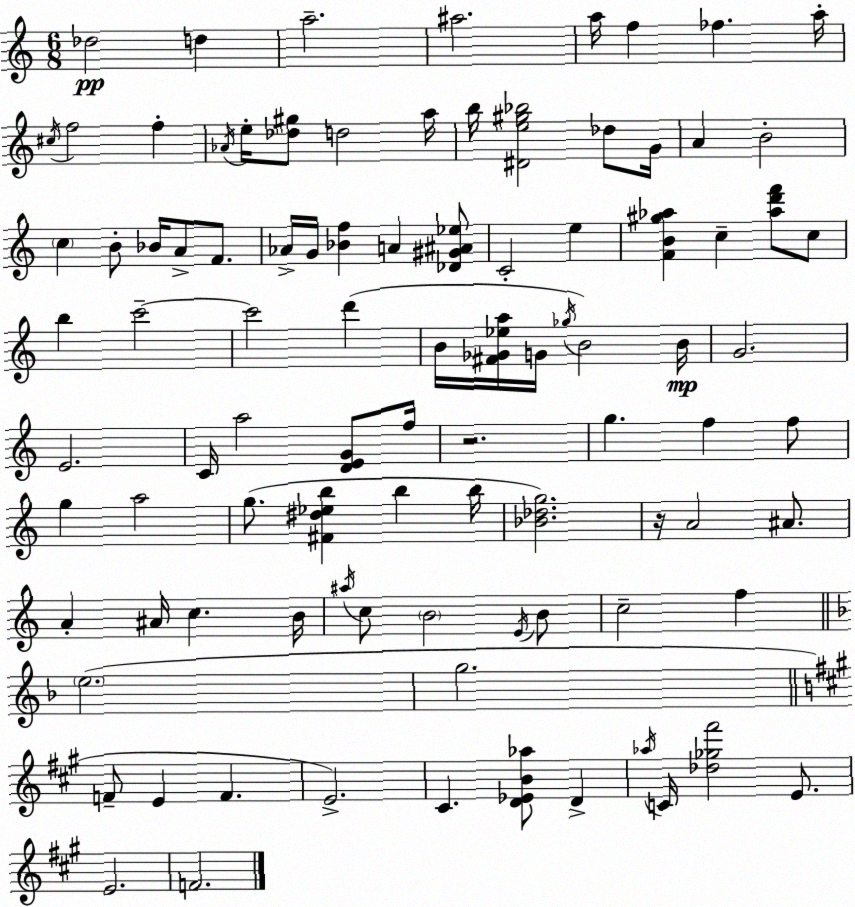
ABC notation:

X:1
T:
M:6/8
L:1/8
K:C
!pp!_d4 =d2 | !tenuto!a6 | ^a6 | a/2 f2 _f3 .a/2 |
{/^c/2} f4 .f2 | {/_A/2} .e/2 [_d^g] =d4 =a/2 | b/2 [^De^g_b]4 _d =G/2 | A2 .B4 |
c2 .B _B/2 !accent!A F3/2 | !accent!_A/2 G/2 [_Bf]2 =A2 [_D^G^A_e] | .C4 e2 | [FB^g_a]2 !tenuto!c2 [_ad'f'] c |
b2 !tenuto!c'4- | c'4 (d'2 | B/2 [^F_G_ea]/2 =G/2 {/_g/2} B4) !mp!B/2 | G6 |
E6 | C/2 a4 [DEG] f/2 | z6 | g3 f2 f |
g2 a4 | (g3/2 [^F^d_eb]2 b2 b/2 | [_B_dg]6) | z/2 A4 ^A3/2 |
.A2 ^A/2 c3 B/2 | {/^a/2} c B4 {/E/2} B | !tenuto!c4 f2 ||
K:Dm
(e6 | g6 ||
K:A
!tenuto!=F E2 =F3 | !accent!E6) | C3 [D_EB_a] !accent!D2 | {/_a/2} =C/2 [_d_gf']4 E3/2 |
E6 | =F6 |]